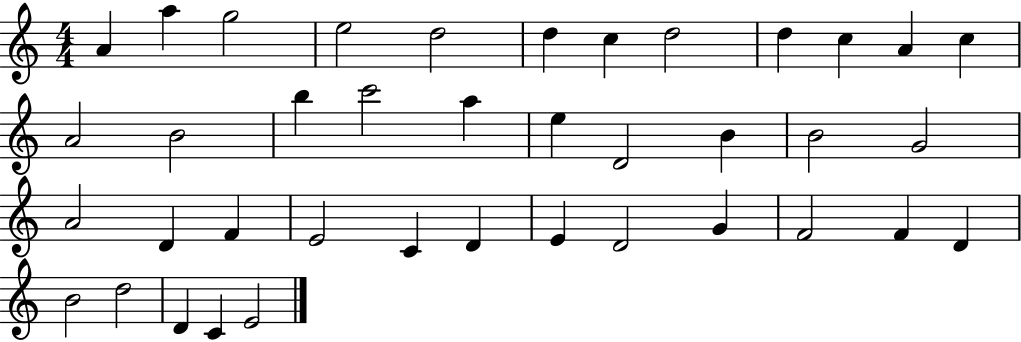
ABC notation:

X:1
T:
M:4/4
L:1/8
K:C
A2 a2 g4 | e4 d4 | d2 c2 d4 | d2 c2 A2 c2 |
A4 B4 | b2 c'4 a2 | e2 D4 B2 | B4 G4 |
A4 D2 F2 | E4 C2 D2 | E2 D4 G2 | F4 F2 D2 |
B4 d4 | D2 C2 E4 |]